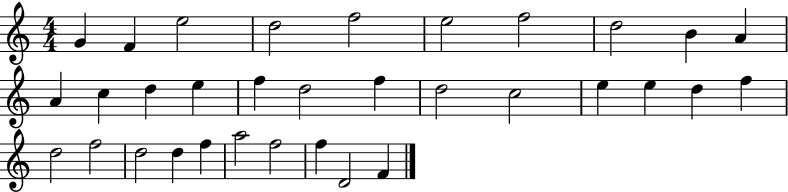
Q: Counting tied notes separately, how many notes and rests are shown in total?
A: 33